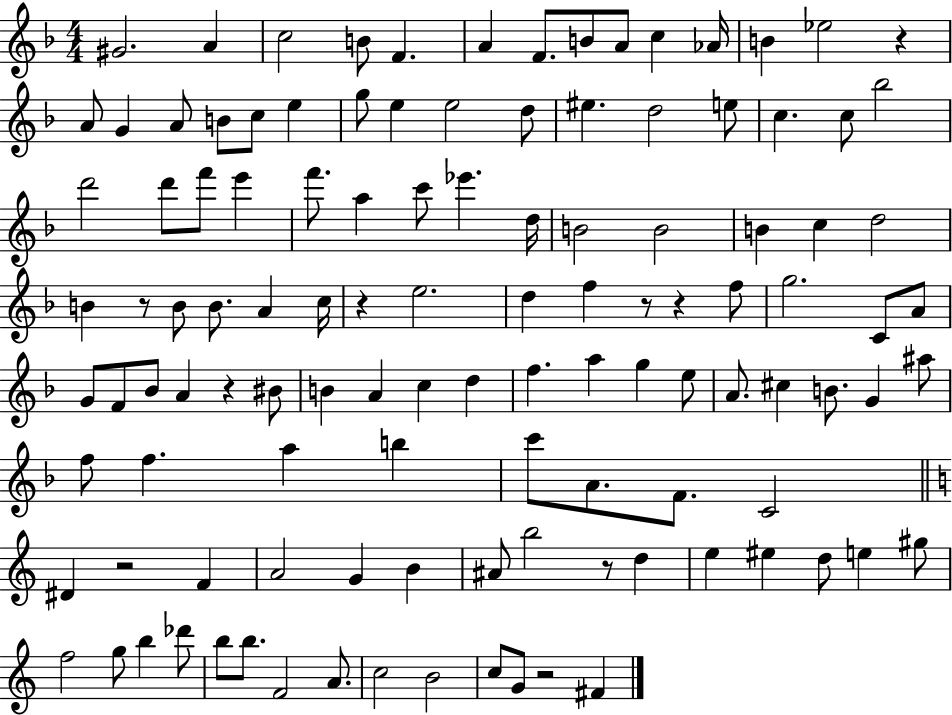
{
  \clef treble
  \numericTimeSignature
  \time 4/4
  \key f \major
  gis'2. a'4 | c''2 b'8 f'4. | a'4 f'8. b'8 a'8 c''4 aes'16 | b'4 ees''2 r4 | \break a'8 g'4 a'8 b'8 c''8 e''4 | g''8 e''4 e''2 d''8 | eis''4. d''2 e''8 | c''4. c''8 bes''2 | \break d'''2 d'''8 f'''8 e'''4 | f'''8. a''4 c'''8 ees'''4. d''16 | b'2 b'2 | b'4 c''4 d''2 | \break b'4 r8 b'8 b'8. a'4 c''16 | r4 e''2. | d''4 f''4 r8 r4 f''8 | g''2. c'8 a'8 | \break g'8 f'8 bes'8 a'4 r4 bis'8 | b'4 a'4 c''4 d''4 | f''4. a''4 g''4 e''8 | a'8. cis''4 b'8. g'4 ais''8 | \break f''8 f''4. a''4 b''4 | c'''8 a'8. f'8. c'2 | \bar "||" \break \key a \minor dis'4 r2 f'4 | a'2 g'4 b'4 | ais'8 b''2 r8 d''4 | e''4 eis''4 d''8 e''4 gis''8 | \break f''2 g''8 b''4 des'''8 | b''8 b''8. f'2 a'8. | c''2 b'2 | c''8 g'8 r2 fis'4 | \break \bar "|."
}